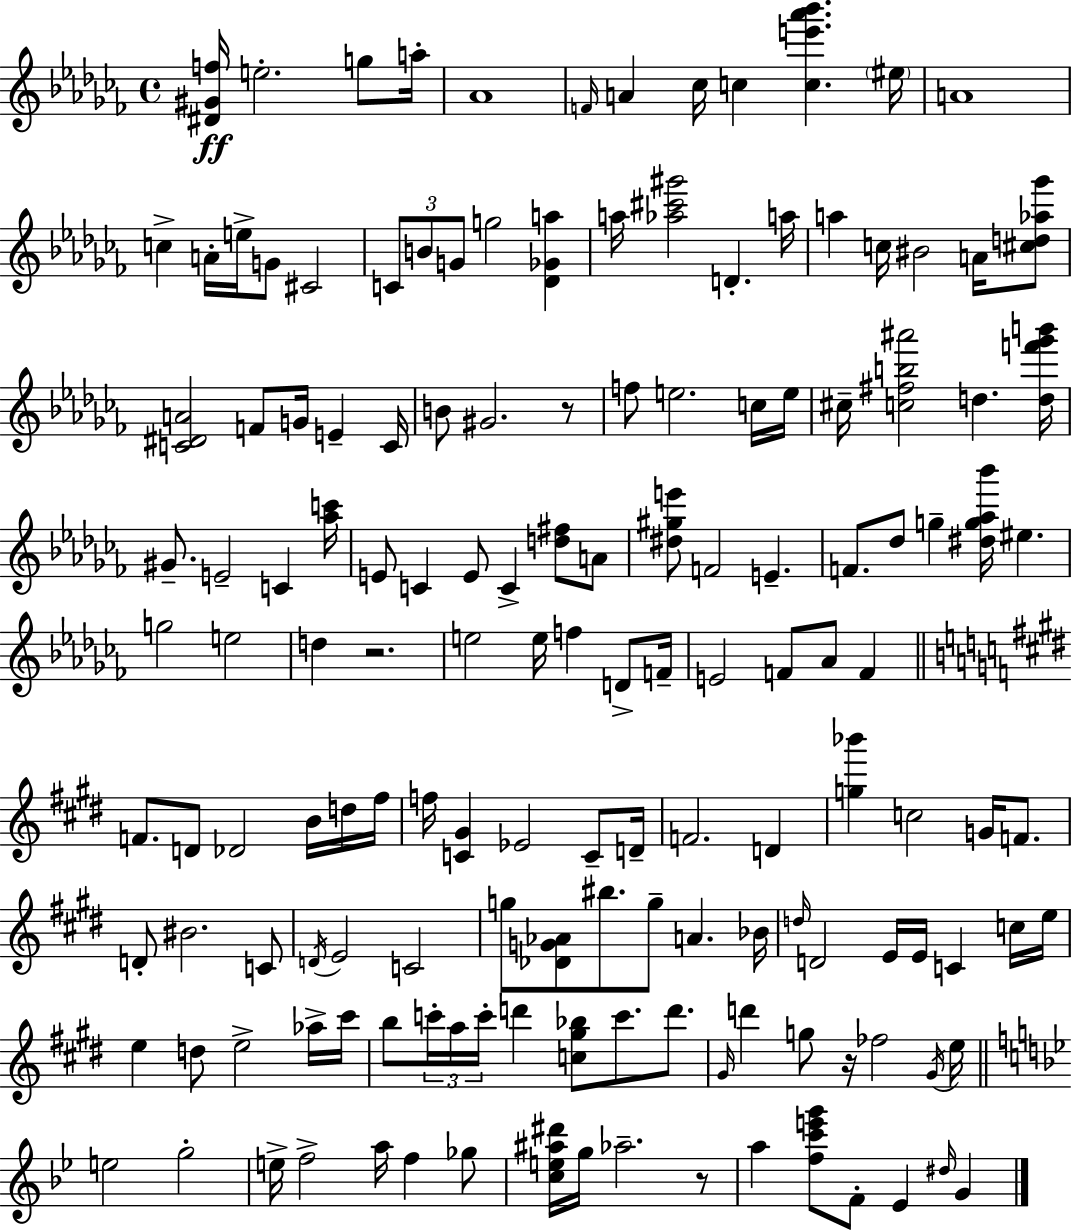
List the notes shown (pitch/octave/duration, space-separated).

[D#4,G#4,F5]/s E5/h. G5/e A5/s Ab4/w {F4/s} A4/q Cb5/s C5/q [C5,E6,Ab6,Bb6]/q. E#5/s A4/w C5/q A4/s E5/s G4/e C#4/h 3(C4/e B4/e G4/e) G5/h [Db4,Gb4,A5]/q A5/s [Ab5,C#6,G#6]/h D4/q. A5/s A5/q C5/s B#4/h A4/s [C#5,D5,Ab5,Gb6]/e [C4,D#4,A4]/h F4/e G4/s E4/q C4/s B4/e G#4/h. R/e F5/e E5/h. C5/s E5/s C#5/s [C5,F#5,B5,A#6]/h D5/q. [D5,F6,Gb6,B6]/s G#4/e. E4/h C4/q [Ab5,C6]/s E4/e C4/q E4/e C4/q [D5,F#5]/e A4/e [D#5,G#5,E6]/e F4/h E4/q. F4/e. Db5/e G5/q [D#5,G5,Ab5,Bb6]/s E#5/q. G5/h E5/h D5/q R/h. E5/h E5/s F5/q D4/e F4/s E4/h F4/e Ab4/e F4/q F4/e. D4/e Db4/h B4/s D5/s F#5/s F5/s [C4,G#4]/q Eb4/h C4/e D4/s F4/h. D4/q [G5,Bb6]/q C5/h G4/s F4/e. D4/e B#4/h. C4/e {D4/s} E4/h C4/h G5/e [Db4,G4,Ab4]/e B#5/e. G5/e A4/q. Bb4/s {D5/s} D4/h E4/s E4/s C4/q C5/s E5/s E5/q D5/e E5/h Ab5/s C#6/s B5/e 3(C6/s A5/s C6/s) D6/q [C5,G#5,Bb5]/e C6/e. D6/e. {G#4/s} D6/q G5/e R/s Fb5/h {G#4/s} E5/s E5/h G5/h E5/s F5/h A5/s F5/q Gb5/e [C5,E5,A#5,D#6]/s G5/s Ab5/h. R/e A5/q [F5,C6,E6,G6]/e F4/e Eb4/q {D#5/s} G4/q